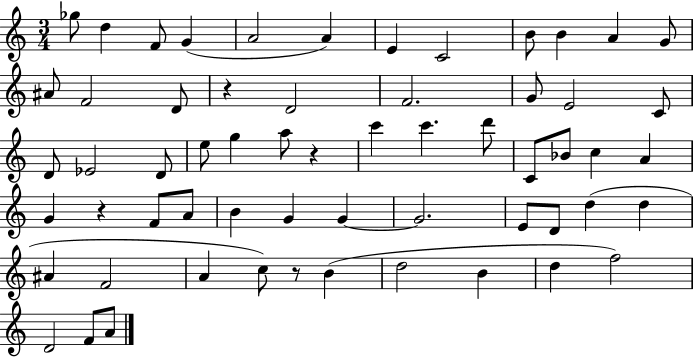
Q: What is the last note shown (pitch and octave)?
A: A4